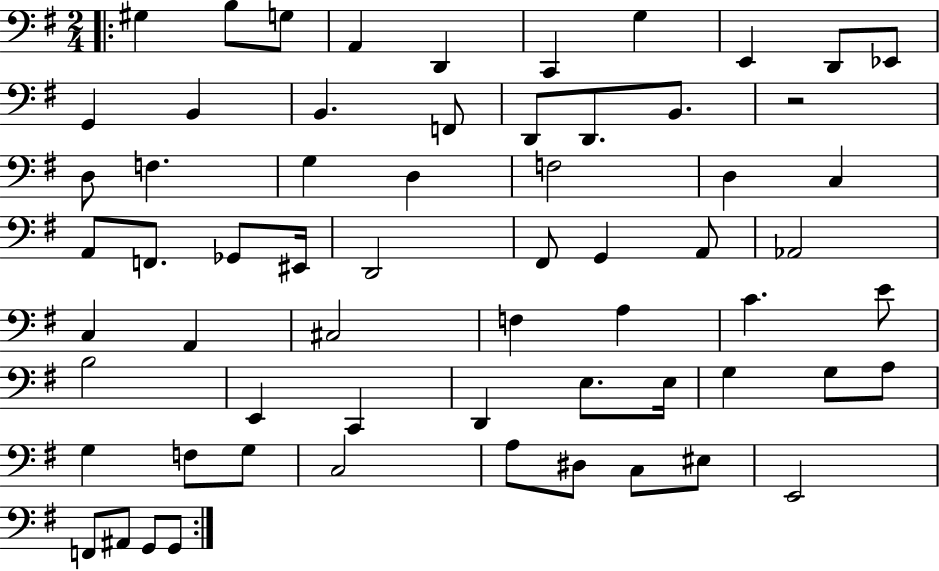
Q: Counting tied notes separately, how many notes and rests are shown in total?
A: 63